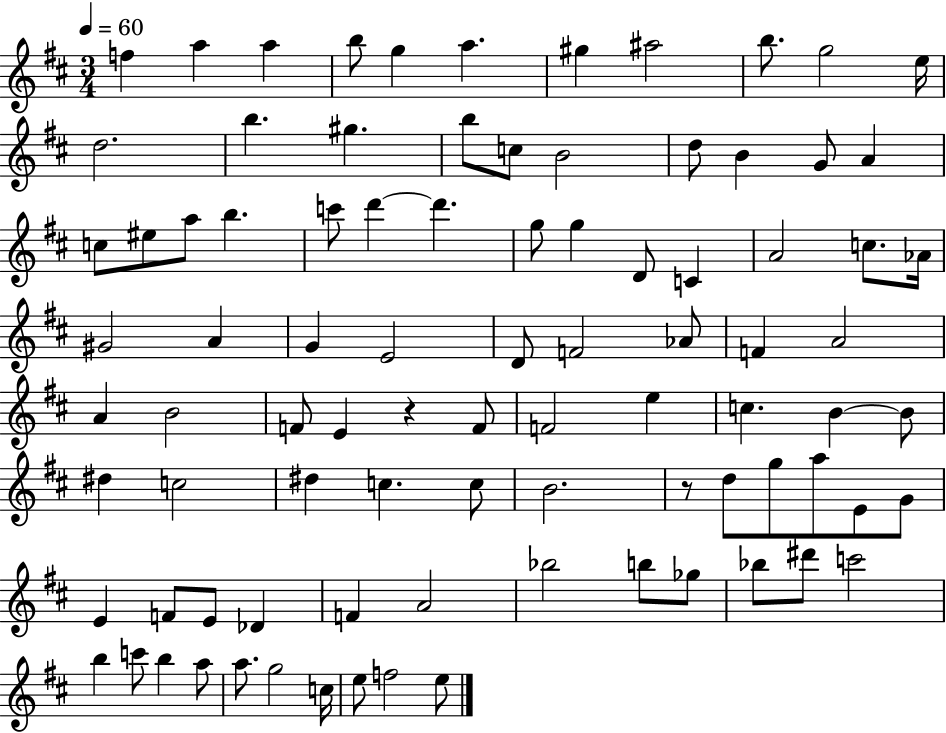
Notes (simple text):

F5/q A5/q A5/q B5/e G5/q A5/q. G#5/q A#5/h B5/e. G5/h E5/s D5/h. B5/q. G#5/q. B5/e C5/e B4/h D5/e B4/q G4/e A4/q C5/e E#5/e A5/e B5/q. C6/e D6/q D6/q. G5/e G5/q D4/e C4/q A4/h C5/e. Ab4/s G#4/h A4/q G4/q E4/h D4/e F4/h Ab4/e F4/q A4/h A4/q B4/h F4/e E4/q R/q F4/e F4/h E5/q C5/q. B4/q B4/e D#5/q C5/h D#5/q C5/q. C5/e B4/h. R/e D5/e G5/e A5/e E4/e G4/e E4/q F4/e E4/e Db4/q F4/q A4/h Bb5/h B5/e Gb5/e Bb5/e D#6/e C6/h B5/q C6/e B5/q A5/e A5/e. G5/h C5/s E5/e F5/h E5/e